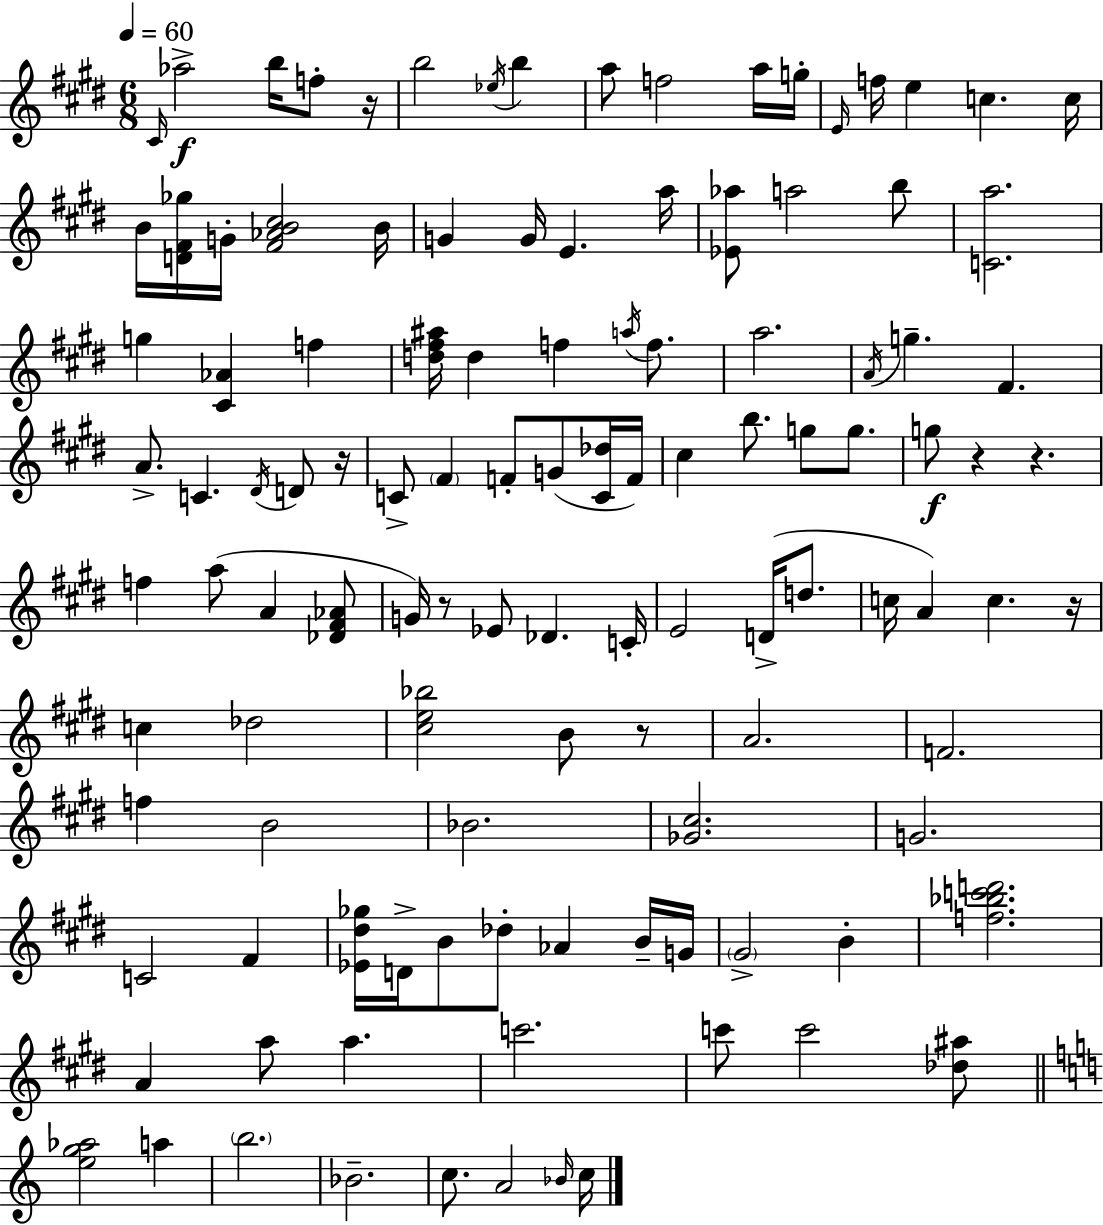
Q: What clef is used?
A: treble